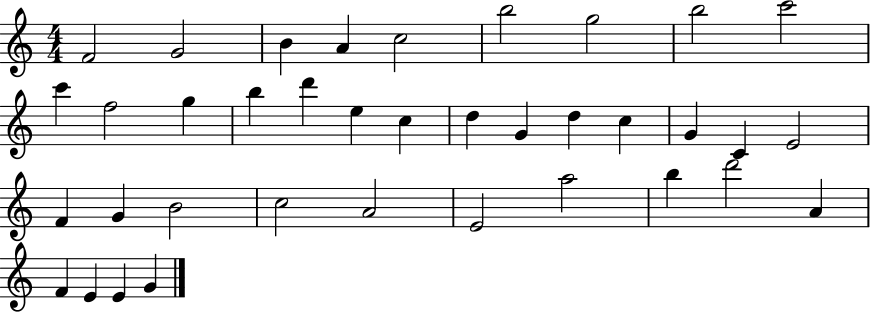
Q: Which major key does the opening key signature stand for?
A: C major